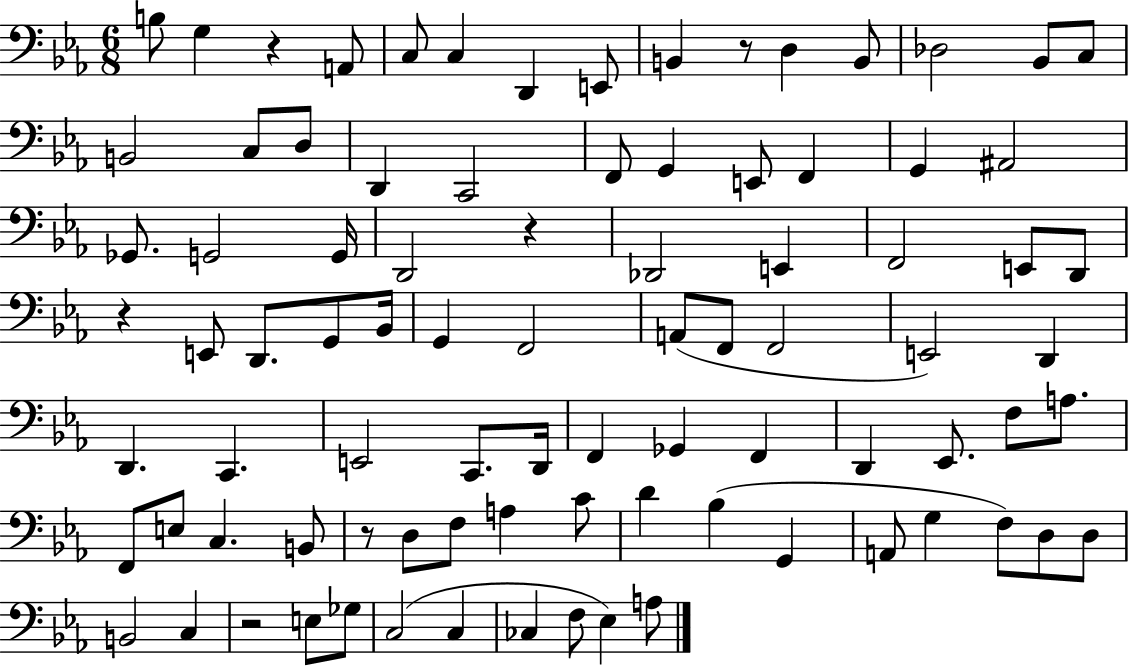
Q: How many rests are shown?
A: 6